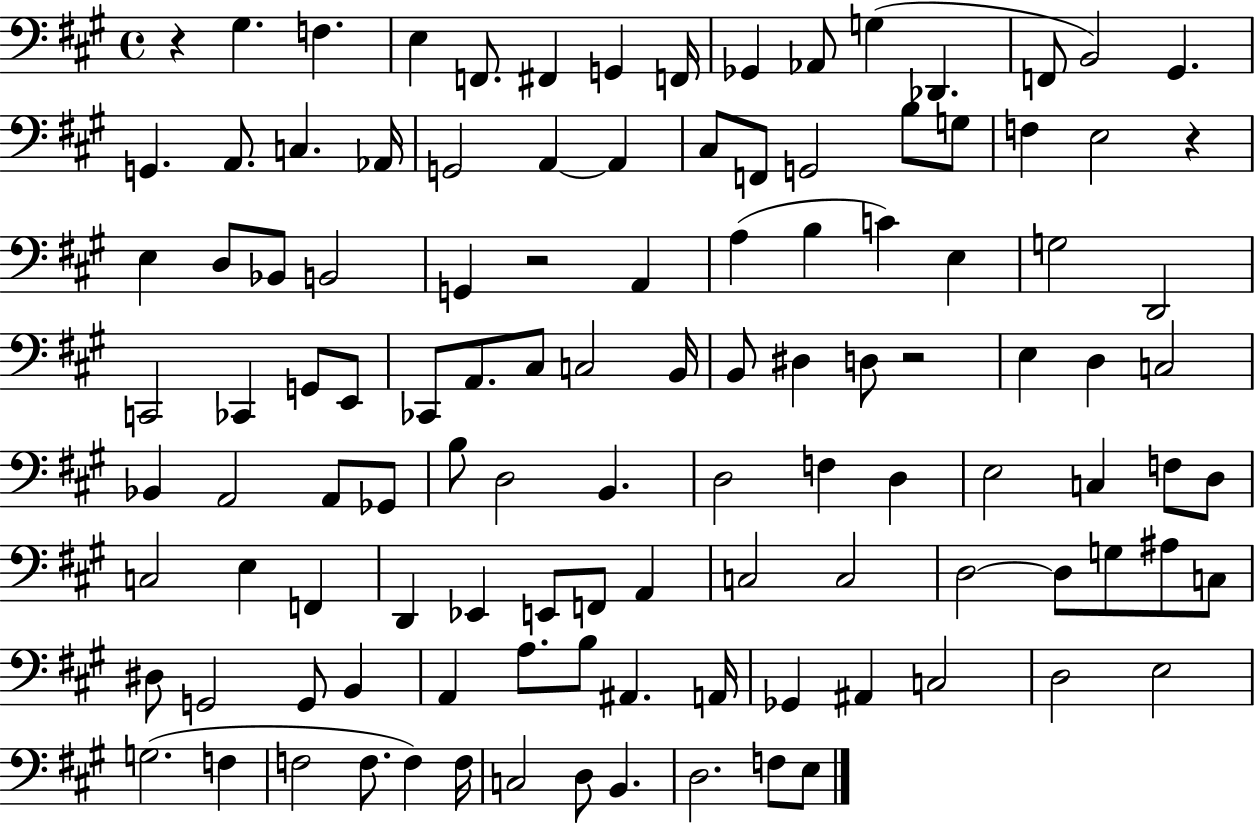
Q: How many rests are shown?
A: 4